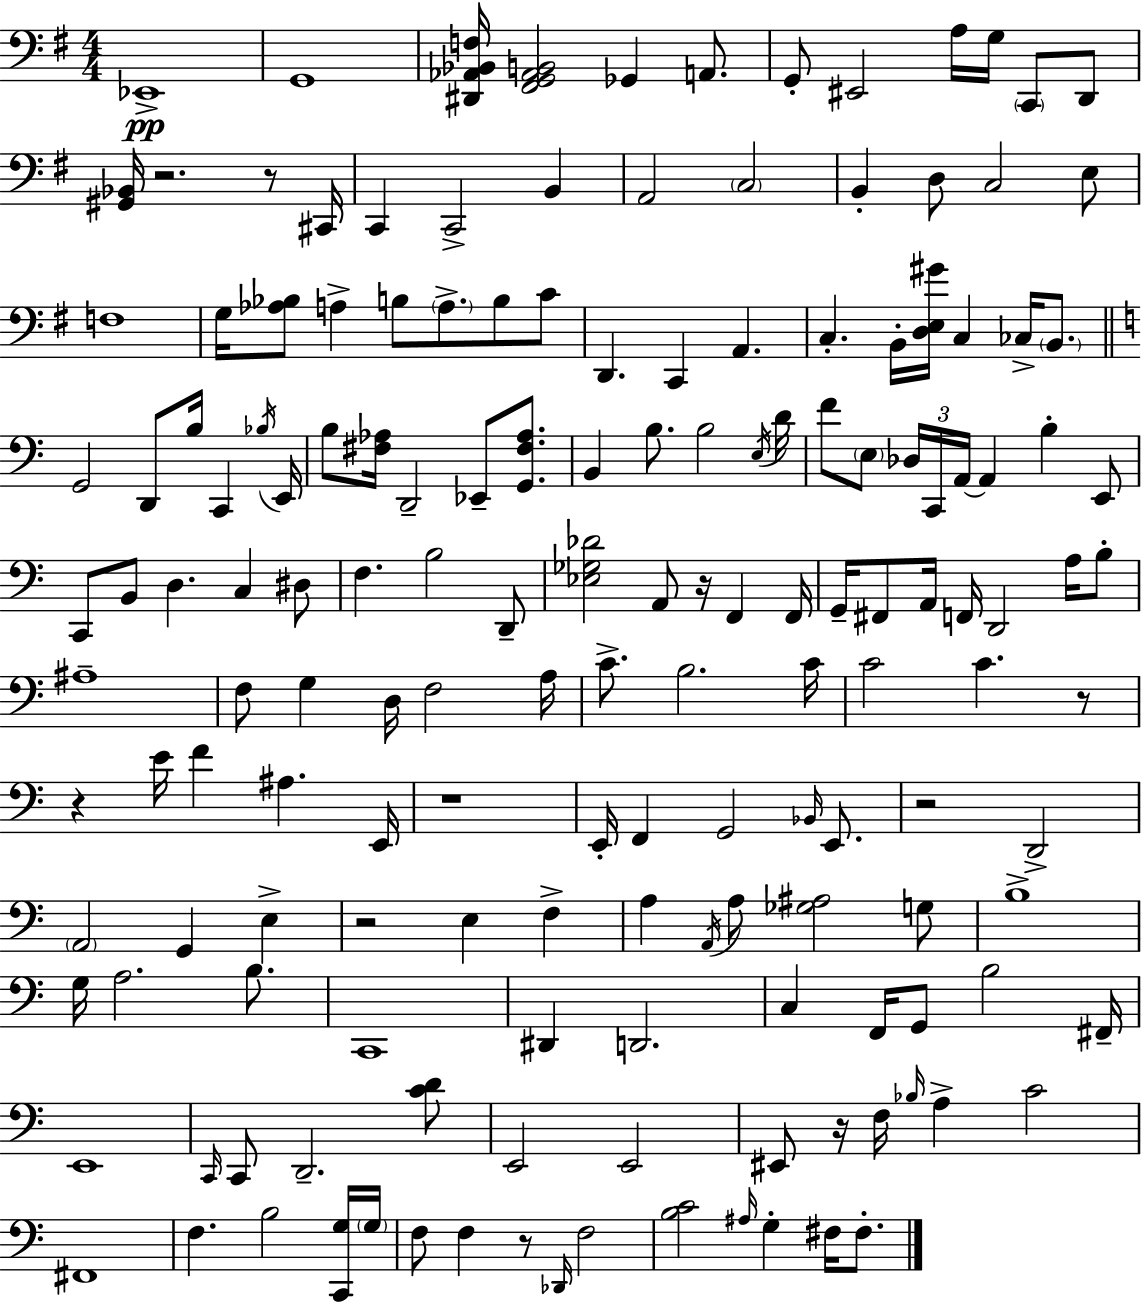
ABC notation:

X:1
T:
M:4/4
L:1/8
K:G clef=bass
!pp!!accent!_E,,8 | G,,8 | [^D,,_A,,_B,,=F,]/2 [^F,,G,,_A,,=B,,]4 _G,,2 =A,,3/2 | .G,, ^E,,4 A,/2 G,/2 C,, D,, |
[^G,,_B,,]/2 z6 z ^C,,/2 | C,,2 !accent!C,,4 B,,2 | A,,4 C,4 | .B,,2 D, C,4 E, |
=F,8 | G,/2 [_A,_B,] !accent!=A,2 =B, !accent!=A,3/2 =B, C | D,,3 C,,2 A,,3 | .C,3 .B,,/2 [D,E,^G]/2 C,2 !accent!_C,/2 B,,3/2 ||
K:C clef=bass
G,,4 D,, B,/2 C,,2 {/_B,/2} E,,/2 | B, [^F,_A,]/2 !tenuto!D,,4 !tenuto!_E,, [G,,^F,_A,]3/2 | B,,2 B,3/2 B,4 {/E,/2} D/2 | F E, (3_D,/2 C,,/2 A,,/2- A,,2 .B,2 E,, |
C,, B,, D,3 C,2 ^D, | F,3 B,4 !tenuto!D,, | [_E,_G,_D]4 A,, z/2 F,,2 F,,/2 | !tenuto!G,,/2 ^F,, A,,/2 =F,,/2 D,,4 A,/2 .B, |
!tenuto!^A,8 | F, G,2 D,/2 F,4 A,/2 | !accent!C3/2 B,6 C/2 | C4 C3 z |
z2 E/2 F2 ^A,3 E,,/2 | z8 | .E,,/2 F,,2 G,,4 {_B,,/2} E,,3/2 | z4 !accent!D,,4 |
A,,4 G,,2 !accent!E,2 | z4 E,2 !accent!F,2 | A,2 {/A,,/2} A, [_G,^A,]4 =G, | !accent!B,8 |
G,/2 A,6 B,3/2 | C,,8 | ^D,,2 =D,,6 | C,2 F,,/2 G,, B,4 !tenuto!^F,,/2 |
E,,8 | {C,,/2} C,, !tenuto!D,,6 [CD] | E,,4 E,,4 | ^E,, z/2 F,/2 {_B,/2} !accent!A,2 C4 |
^F,,8 | F,3 B,4 [C,,G,]/2 G,/2 | F, F,2 z {_D,,/2} F,4 | [B,C]4 {^A,/2} .G,2 ^F,/2 .^F,3/2 |]